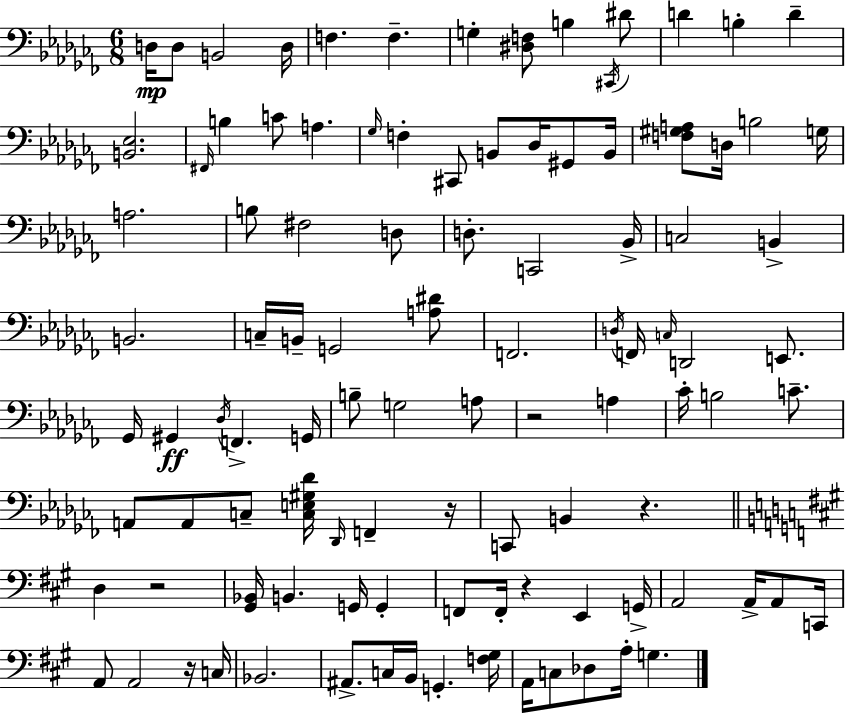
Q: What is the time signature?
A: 6/8